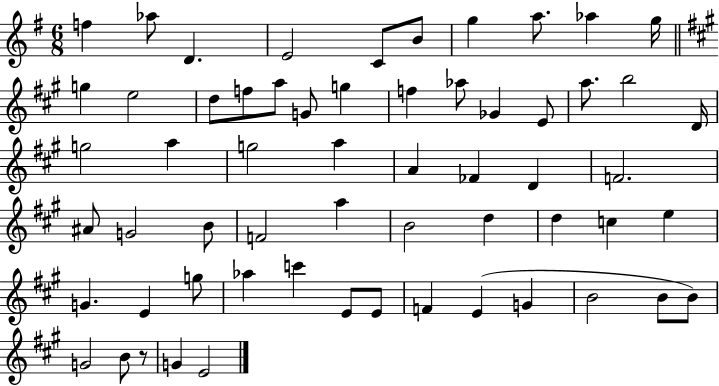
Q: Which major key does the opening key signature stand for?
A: G major